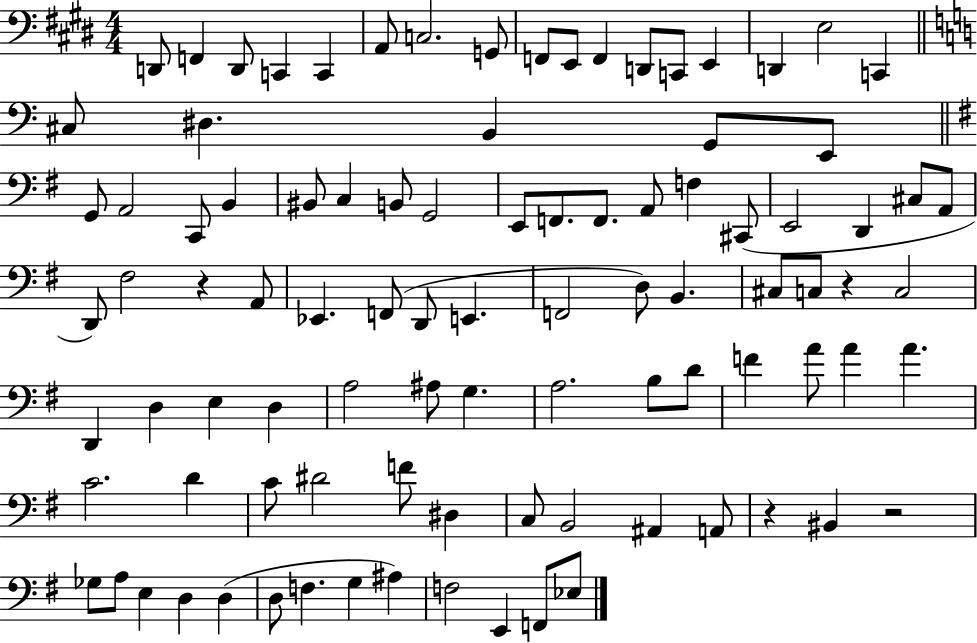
{
  \clef bass
  \numericTimeSignature
  \time 4/4
  \key e \major
  d,8 f,4 d,8 c,4 c,4 | a,8 c2. g,8 | f,8 e,8 f,4 d,8 c,8 e,4 | d,4 e2 c,4 | \break \bar "||" \break \key c \major cis8 dis4. b,4 g,8 e,8 | \bar "||" \break \key g \major g,8 a,2 c,8 b,4 | bis,8 c4 b,8 g,2 | e,8 f,8. f,8. a,8 f4 cis,8( | e,2 d,4 cis8 a,8 | \break d,8) fis2 r4 a,8 | ees,4. f,8( d,8 e,4. | f,2 d8) b,4. | cis8 c8 r4 c2 | \break d,4 d4 e4 d4 | a2 ais8 g4. | a2. b8 d'8 | f'4 a'8 a'4 a'4. | \break c'2. d'4 | c'8 dis'2 f'8 dis4 | c8 b,2 ais,4 a,8 | r4 bis,4 r2 | \break ges8 a8 e4 d4 d4( | d8 f4. g4 ais4) | f2 e,4 f,8 ees8 | \bar "|."
}